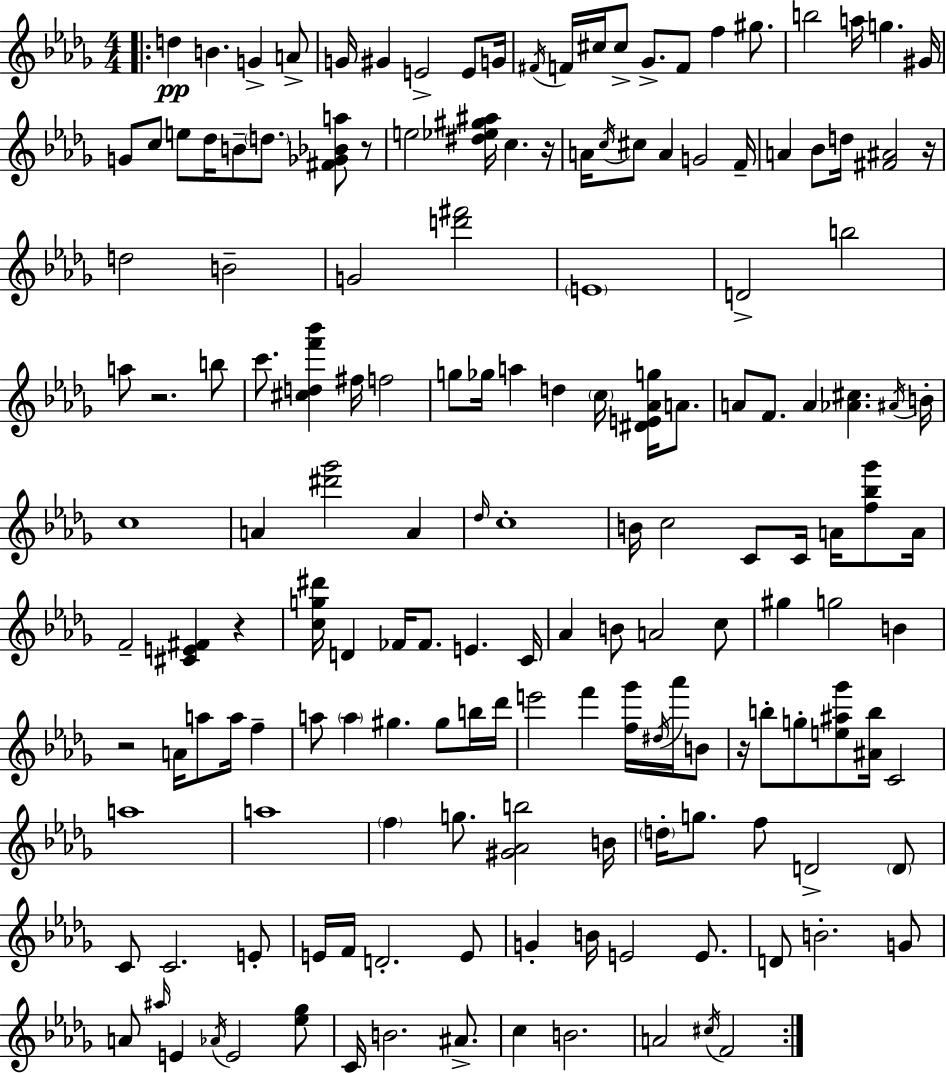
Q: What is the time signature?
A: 4/4